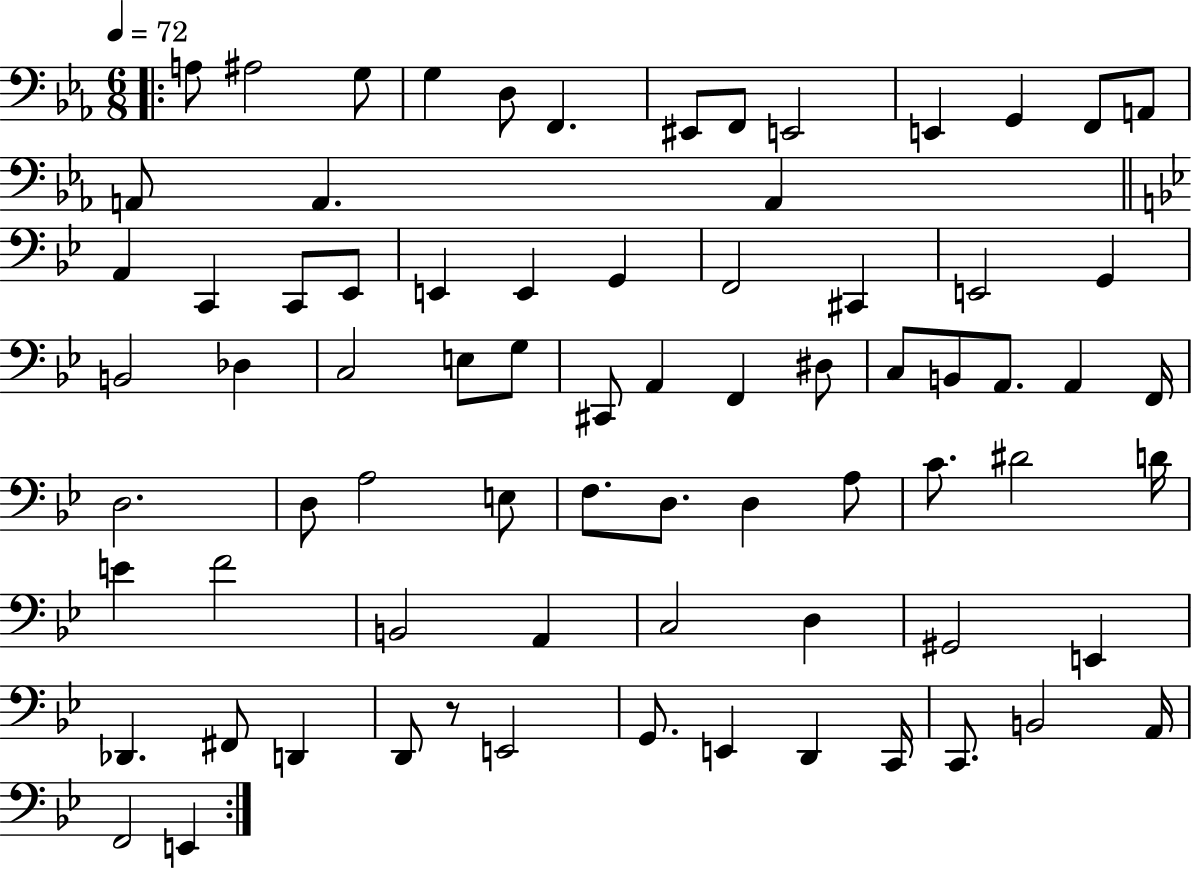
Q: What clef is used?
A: bass